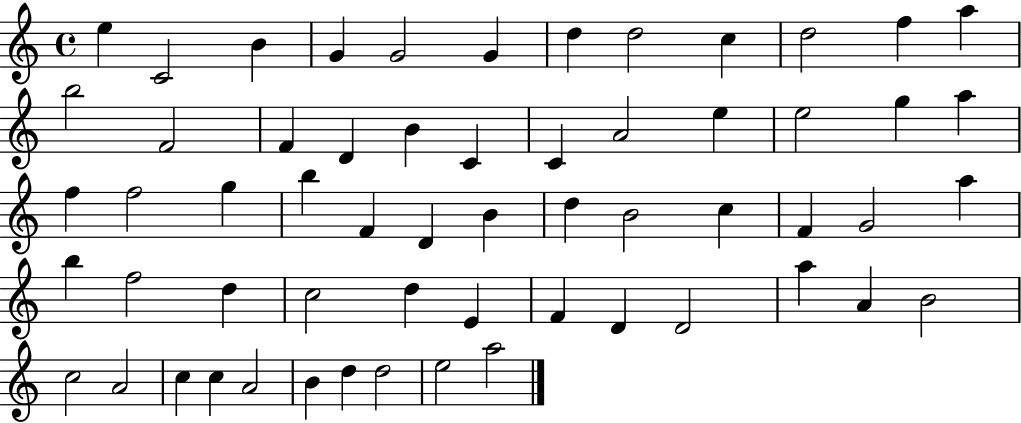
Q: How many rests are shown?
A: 0